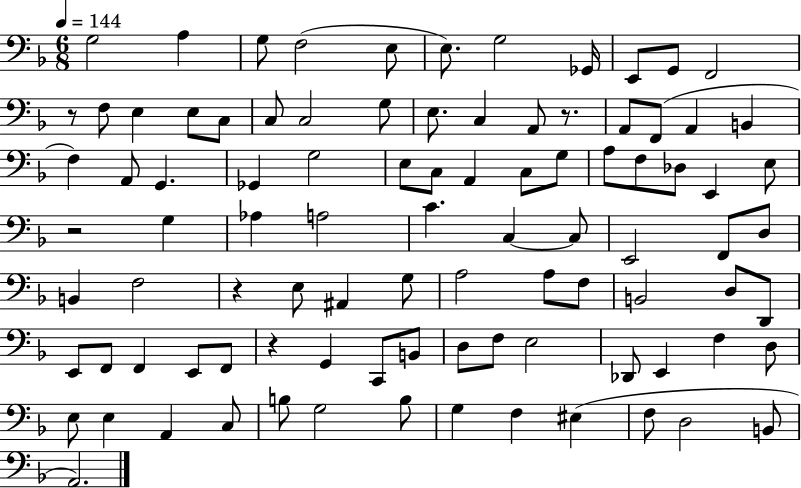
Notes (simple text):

G3/h A3/q G3/e F3/h E3/e E3/e. G3/h Gb2/s E2/e G2/e F2/h R/e F3/e E3/q E3/e C3/e C3/e C3/h G3/e E3/e. C3/q A2/e R/e. A2/e F2/e A2/q B2/q F3/q A2/e G2/q. Gb2/q G3/h E3/e C3/e A2/q C3/e G3/e A3/e F3/e Db3/e E2/q E3/e R/h G3/q Ab3/q A3/h C4/q. C3/q C3/e E2/h F2/e D3/e B2/q F3/h R/q E3/e A#2/q G3/e A3/h A3/e F3/e B2/h D3/e D2/e E2/e F2/e F2/q E2/e F2/e R/q G2/q C2/e B2/e D3/e F3/e E3/h Db2/e E2/q F3/q D3/e E3/e E3/q A2/q C3/e B3/e G3/h B3/e G3/q F3/q E#3/q F3/e D3/h B2/e A2/h.